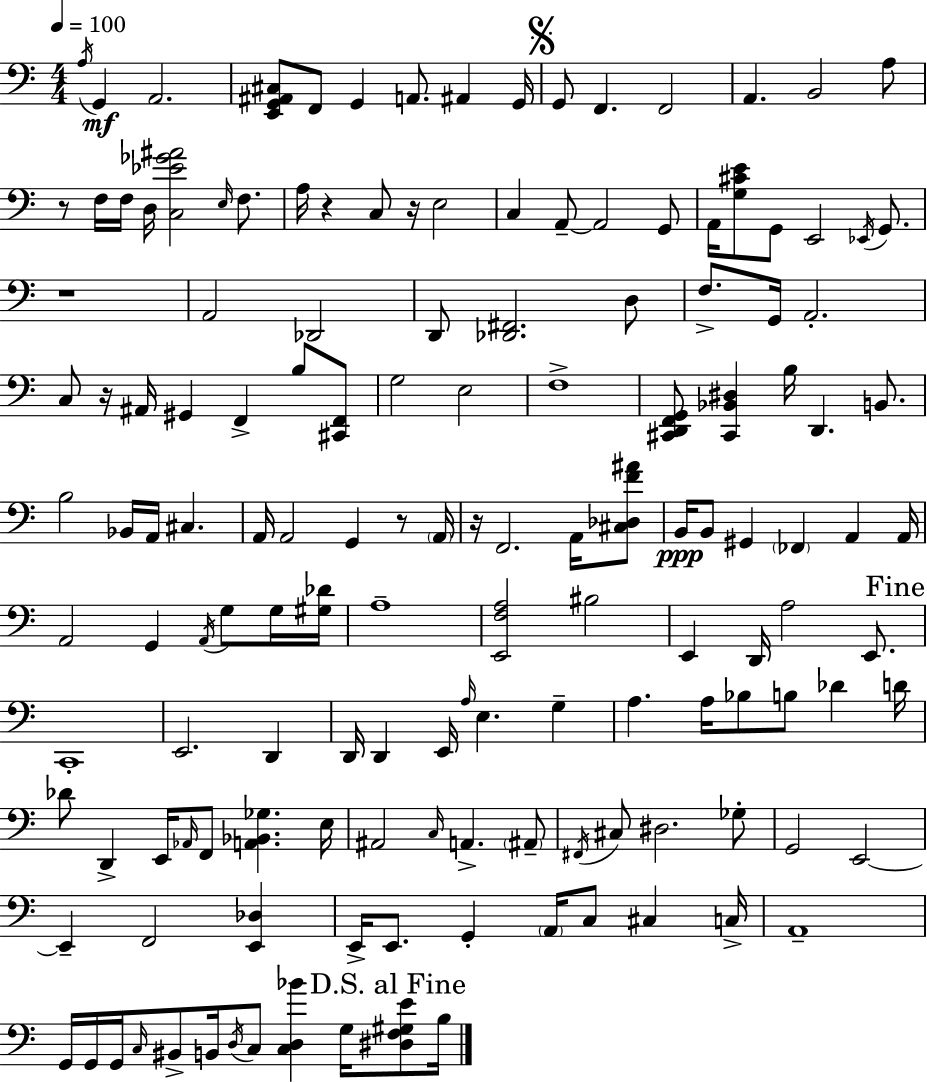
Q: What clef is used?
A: bass